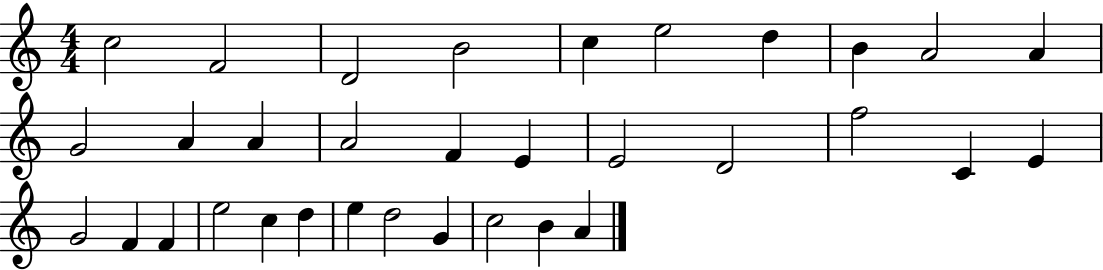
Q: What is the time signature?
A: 4/4